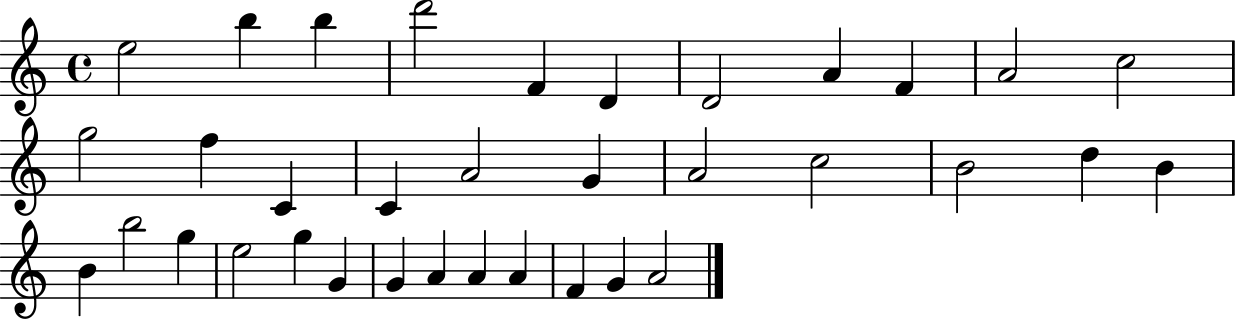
{
  \clef treble
  \time 4/4
  \defaultTimeSignature
  \key c \major
  e''2 b''4 b''4 | d'''2 f'4 d'4 | d'2 a'4 f'4 | a'2 c''2 | \break g''2 f''4 c'4 | c'4 a'2 g'4 | a'2 c''2 | b'2 d''4 b'4 | \break b'4 b''2 g''4 | e''2 g''4 g'4 | g'4 a'4 a'4 a'4 | f'4 g'4 a'2 | \break \bar "|."
}